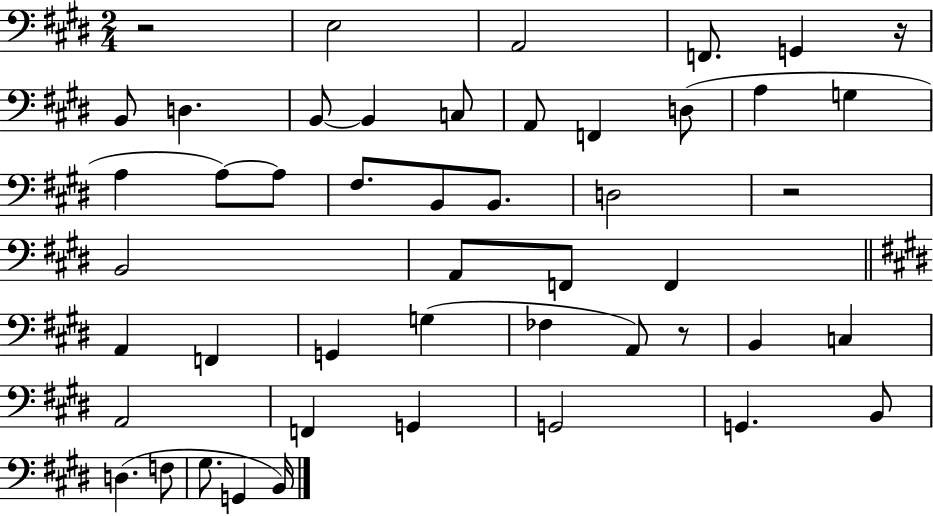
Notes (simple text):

R/h E3/h A2/h F2/e. G2/q R/s B2/e D3/q. B2/e B2/q C3/e A2/e F2/q D3/e A3/q G3/q A3/q A3/e A3/e F#3/e. B2/e B2/e. D3/h R/h B2/h A2/e F2/e F2/q A2/q F2/q G2/q G3/q Fb3/q A2/e R/e B2/q C3/q A2/h F2/q G2/q G2/h G2/q. B2/e D3/q. F3/e G#3/e. G2/q B2/s